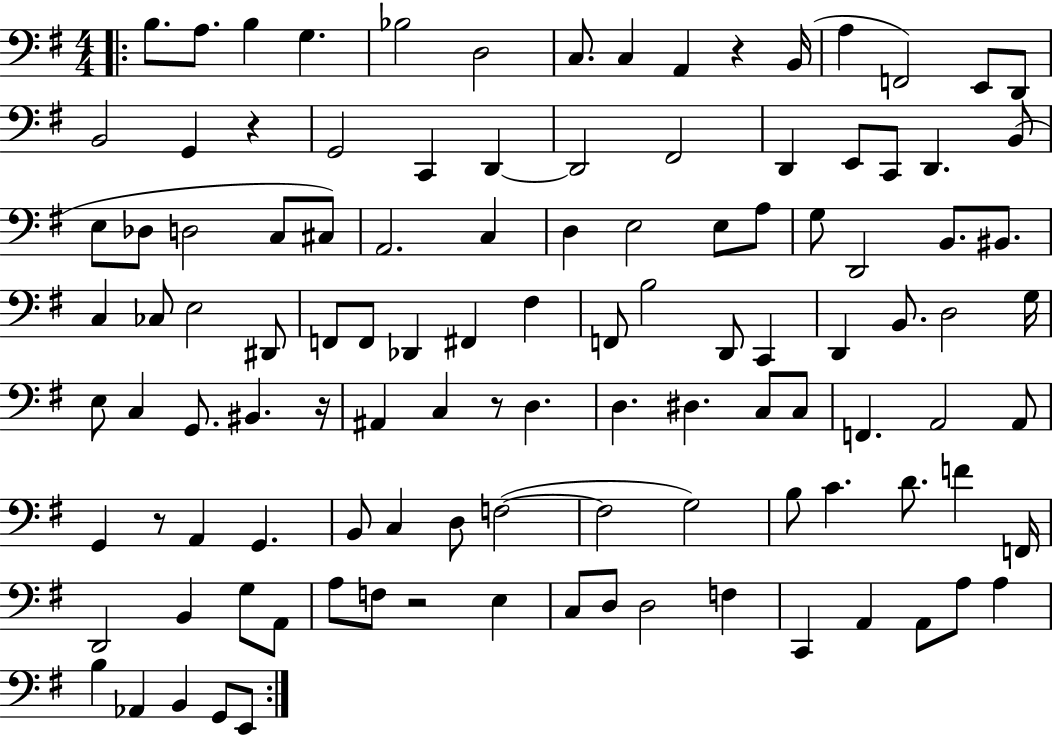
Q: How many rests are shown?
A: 6